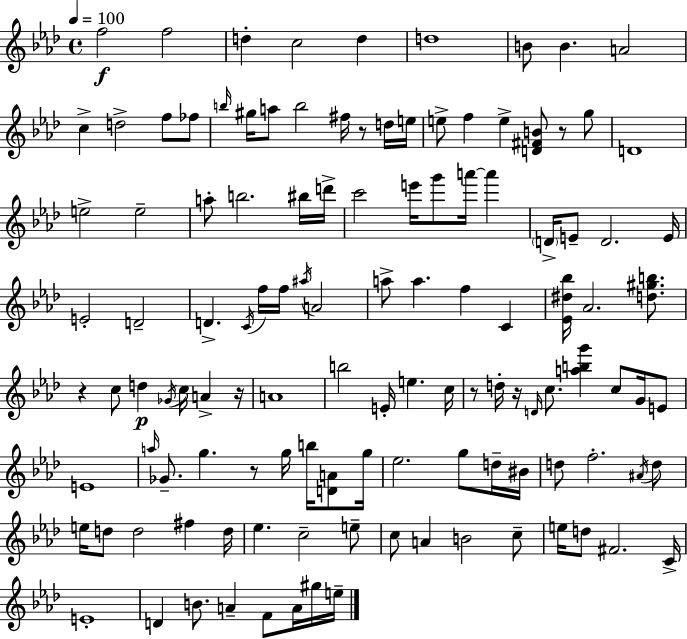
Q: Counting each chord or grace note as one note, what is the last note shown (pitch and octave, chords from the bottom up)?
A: E5